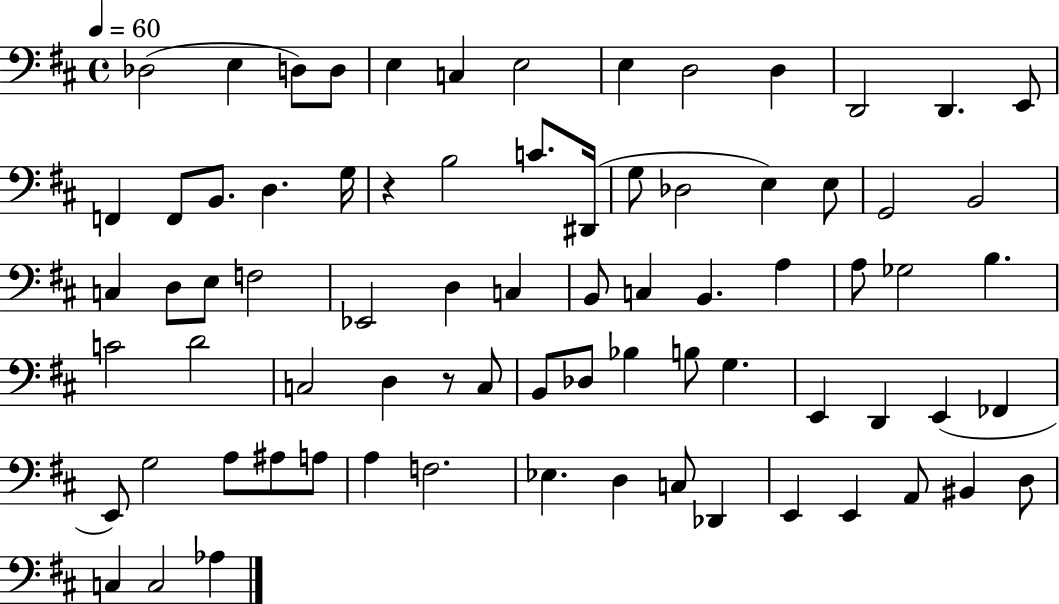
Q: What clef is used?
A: bass